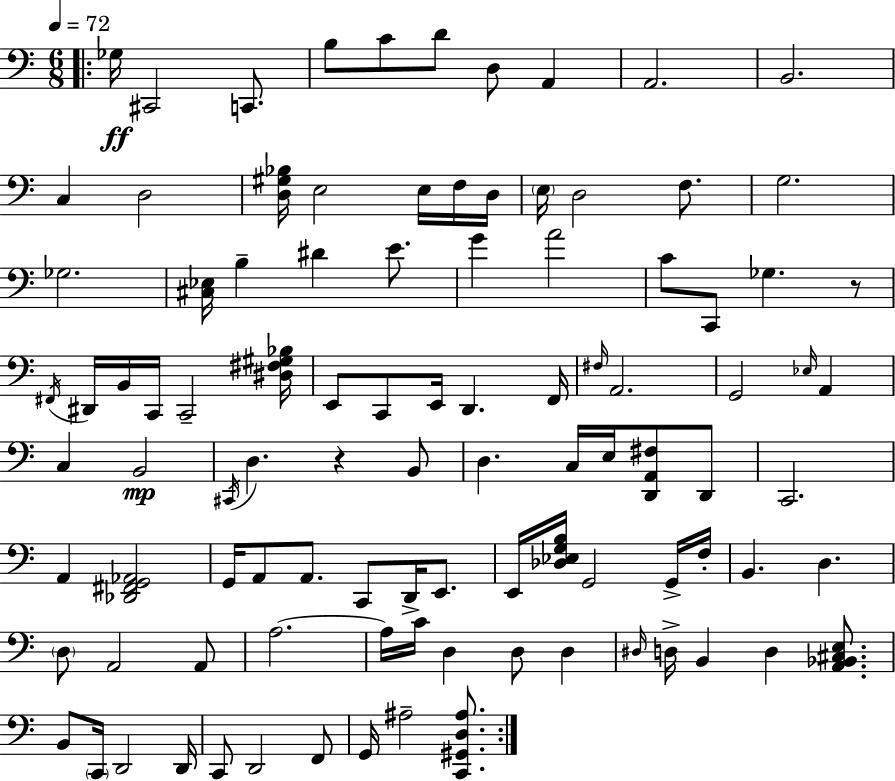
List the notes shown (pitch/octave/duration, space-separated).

Gb3/s C#2/h C2/e. B3/e C4/e D4/e D3/e A2/q A2/h. B2/h. C3/q D3/h [D3,G#3,Bb3]/s E3/h E3/s F3/s D3/s E3/s D3/h F3/e. G3/h. Gb3/h. [C#3,Eb3]/s B3/q D#4/q E4/e. G4/q A4/h C4/e C2/e Gb3/q. R/e {F#2/s} D#2/s B2/s C2/s C2/h [D#3,F#3,G#3,Bb3]/s E2/e C2/e E2/s D2/q. F2/s {F#3/s} A2/h. G2/h {Eb3/s} A2/q C3/q B2/h {C#2/s} D3/q. R/q B2/e D3/q. C3/s E3/s [D2,A2,F#3]/e D2/e C2/h. A2/q [Db2,F#2,G2,Ab2]/h G2/s A2/e A2/e. C2/e D2/s E2/e. E2/s [Db3,Eb3,G3,B3]/s G2/h G2/s F3/s B2/q. D3/q. D3/e A2/h A2/e A3/h. A3/s C4/s D3/q D3/e D3/q {D#3/s} D3/s B2/q D3/q [A2,Bb2,C#3,E3]/e. B2/e C2/s D2/h D2/s C2/e D2/h F2/e G2/s A#3/h [C2,G#2,D3,A#3]/e.